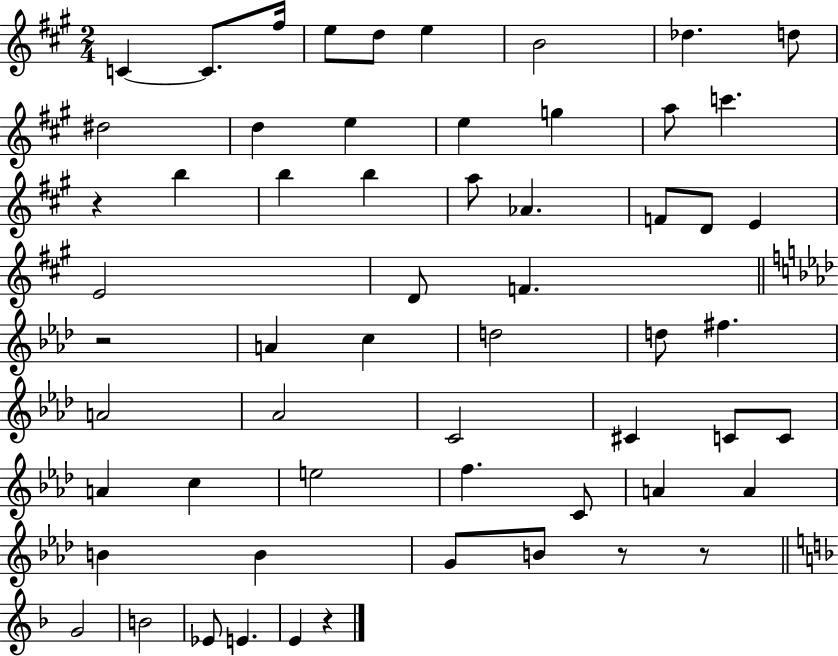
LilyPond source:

{
  \clef treble
  \numericTimeSignature
  \time 2/4
  \key a \major
  c'4~ c'8. fis''16 | e''8 d''8 e''4 | b'2 | des''4. d''8 | \break dis''2 | d''4 e''4 | e''4 g''4 | a''8 c'''4. | \break r4 b''4 | b''4 b''4 | a''8 aes'4. | f'8 d'8 e'4 | \break e'2 | d'8 f'4. | \bar "||" \break \key aes \major r2 | a'4 c''4 | d''2 | d''8 fis''4. | \break a'2 | aes'2 | c'2 | cis'4 c'8 c'8 | \break a'4 c''4 | e''2 | f''4. c'8 | a'4 a'4 | \break b'4 b'4 | g'8 b'8 r8 r8 | \bar "||" \break \key d \minor g'2 | b'2 | ees'8 e'4. | e'4 r4 | \break \bar "|."
}